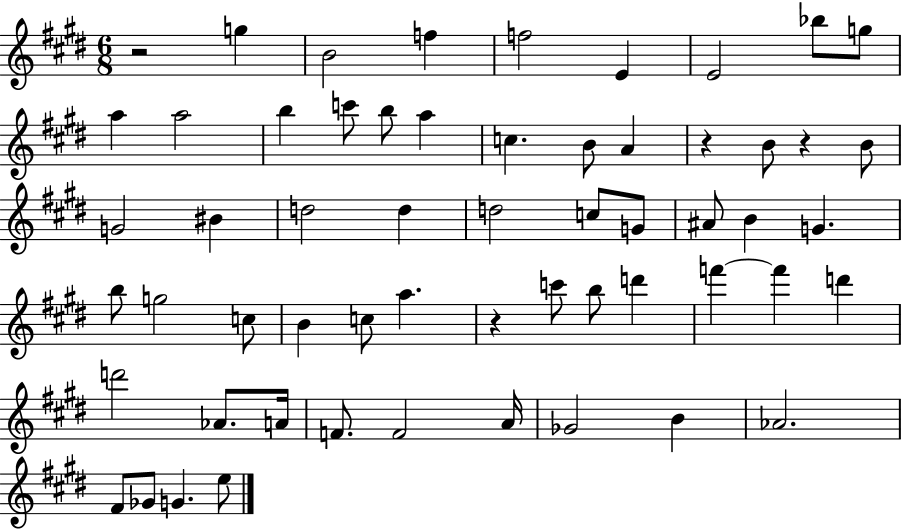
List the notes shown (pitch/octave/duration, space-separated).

R/h G5/q B4/h F5/q F5/h E4/q E4/h Bb5/e G5/e A5/q A5/h B5/q C6/e B5/e A5/q C5/q. B4/e A4/q R/q B4/e R/q B4/e G4/h B#4/q D5/h D5/q D5/h C5/e G4/e A#4/e B4/q G4/q. B5/e G5/h C5/e B4/q C5/e A5/q. R/q C6/e B5/e D6/q F6/q F6/q D6/q D6/h Ab4/e. A4/s F4/e. F4/h A4/s Gb4/h B4/q Ab4/h. F#4/e Gb4/e G4/q. E5/e